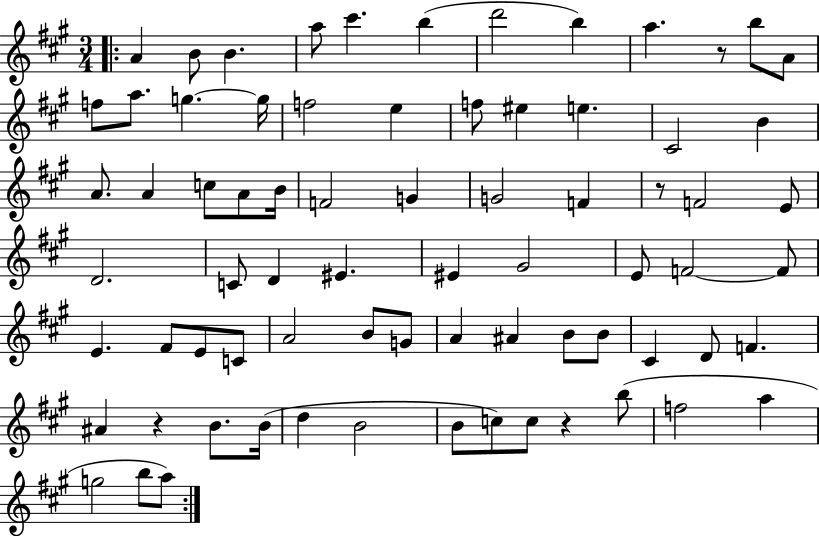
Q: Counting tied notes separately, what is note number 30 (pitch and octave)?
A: G4